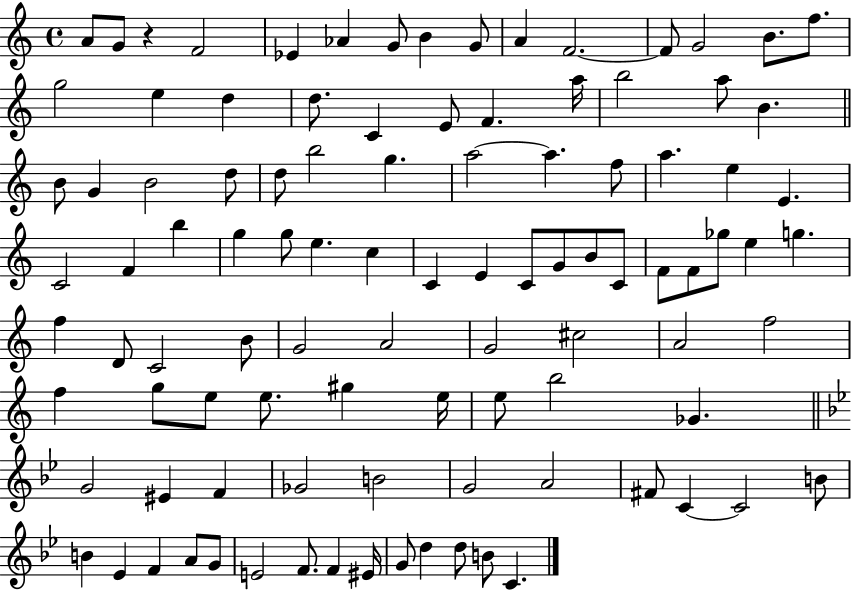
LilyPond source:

{
  \clef treble
  \time 4/4
  \defaultTimeSignature
  \key c \major
  a'8 g'8 r4 f'2 | ees'4 aes'4 g'8 b'4 g'8 | a'4 f'2.~ | f'8 g'2 b'8. f''8. | \break g''2 e''4 d''4 | d''8. c'4 e'8 f'4. a''16 | b''2 a''8 b'4. | \bar "||" \break \key c \major b'8 g'4 b'2 d''8 | d''8 b''2 g''4. | a''2~ a''4. f''8 | a''4. e''4 e'4. | \break c'2 f'4 b''4 | g''4 g''8 e''4. c''4 | c'4 e'4 c'8 g'8 b'8 c'8 | f'8 f'8 ges''8 e''4 g''4. | \break f''4 d'8 c'2 b'8 | g'2 a'2 | g'2 cis''2 | a'2 f''2 | \break f''4 g''8 e''8 e''8. gis''4 e''16 | e''8 b''2 ges'4. | \bar "||" \break \key bes \major g'2 eis'4 f'4 | ges'2 b'2 | g'2 a'2 | fis'8 c'4~ c'2 b'8 | \break b'4 ees'4 f'4 a'8 g'8 | e'2 f'8. f'4 eis'16 | g'8 d''4 d''8 b'8 c'4. | \bar "|."
}